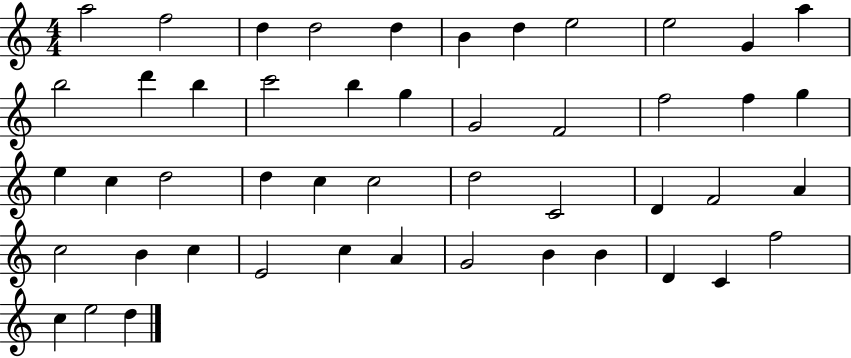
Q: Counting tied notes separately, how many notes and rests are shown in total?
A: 48